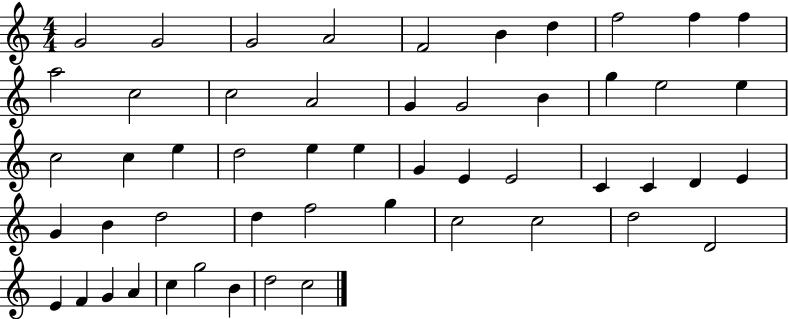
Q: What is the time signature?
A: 4/4